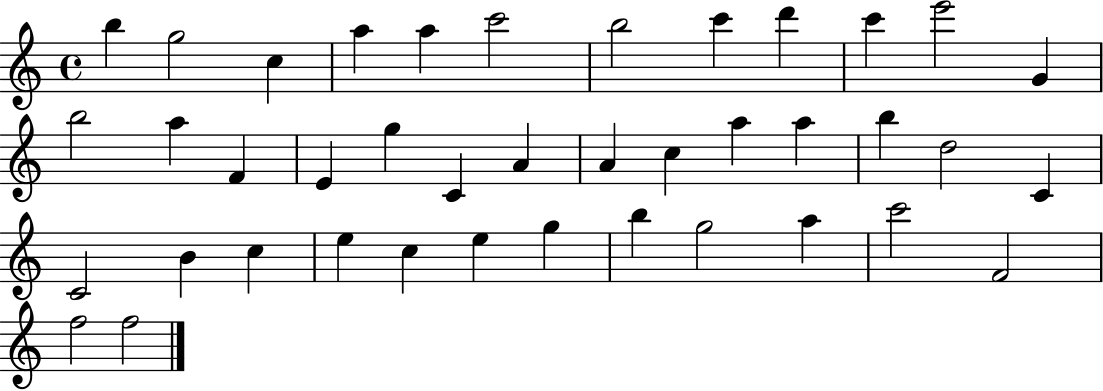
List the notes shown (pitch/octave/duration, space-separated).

B5/q G5/h C5/q A5/q A5/q C6/h B5/h C6/q D6/q C6/q E6/h G4/q B5/h A5/q F4/q E4/q G5/q C4/q A4/q A4/q C5/q A5/q A5/q B5/q D5/h C4/q C4/h B4/q C5/q E5/q C5/q E5/q G5/q B5/q G5/h A5/q C6/h F4/h F5/h F5/h